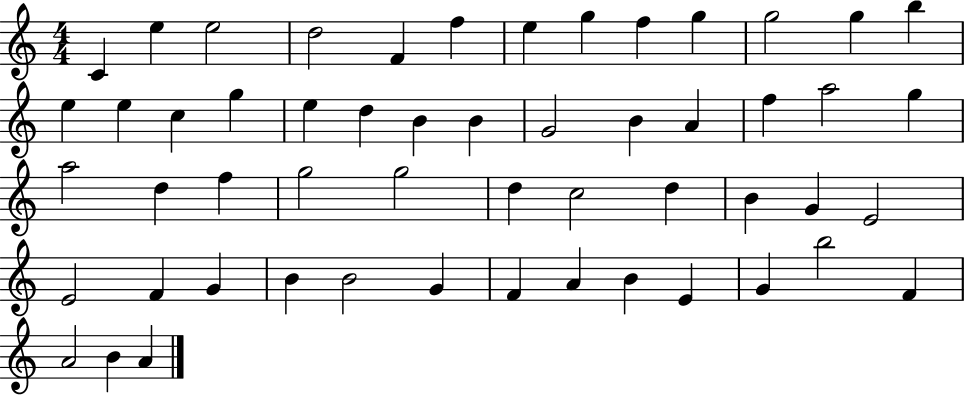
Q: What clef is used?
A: treble